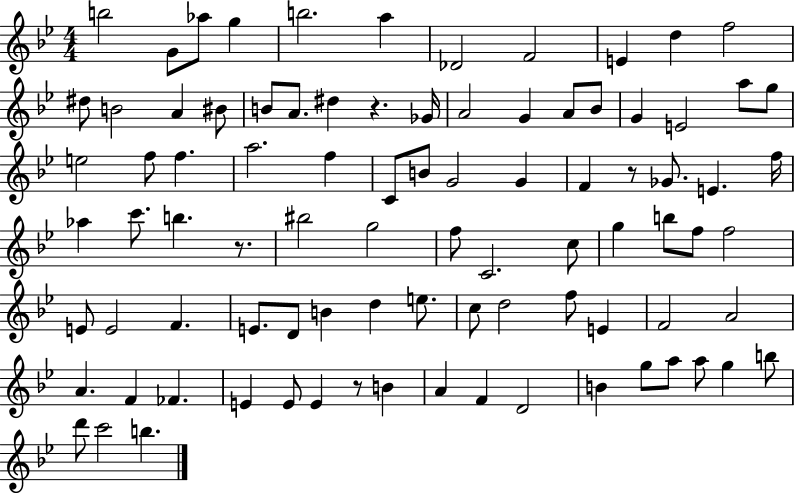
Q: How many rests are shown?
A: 4